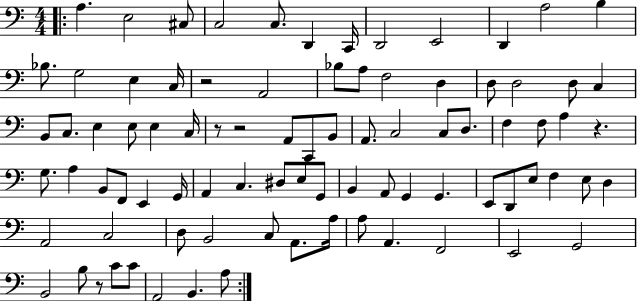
{
  \clef bass
  \numericTimeSignature
  \time 4/4
  \key c \major
  \repeat volta 2 { \bar ".|:" a4. e2 cis8 | c2 c8. d,4 c,16 | d,2 e,2 | d,4 a2 b4 | \break bes8. g2 e4 c16 | r2 a,2 | bes8 a8 f2 d4 | d8 d2 d8 c4 | \break b,8 c8. e4 e8 e4 c16 | r8 r2 a,8 c,8 b,8 | a,8. c2 c8 d8. | f4 f8 a4 r4. | \break g8. a4 b,8 f,8 e,4 g,16 | a,4 c4. dis8 e8 g,8 | b,4 a,8 g,4 g,4. | e,8 d,8 e8 f4 e8 d4 | \break a,2 c2 | d8 b,2 c8 a,8. a16 | a8 a,4. f,2 | e,2 g,2 | \break b,2 b8 r8 c'8 c'8 | a,2 b,4. a8 | }
}